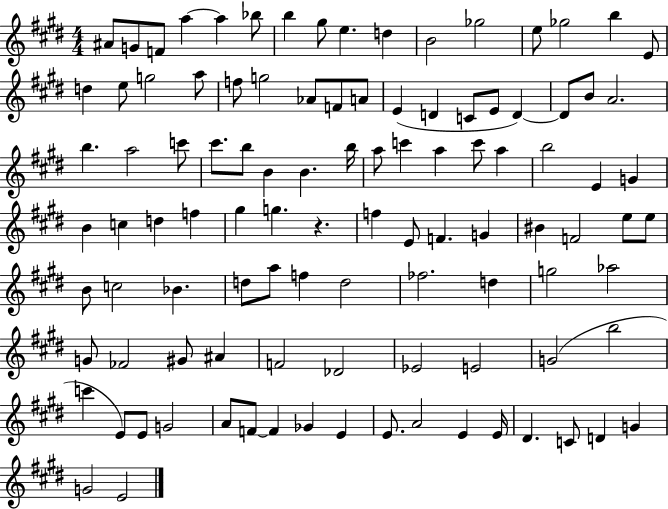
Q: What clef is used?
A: treble